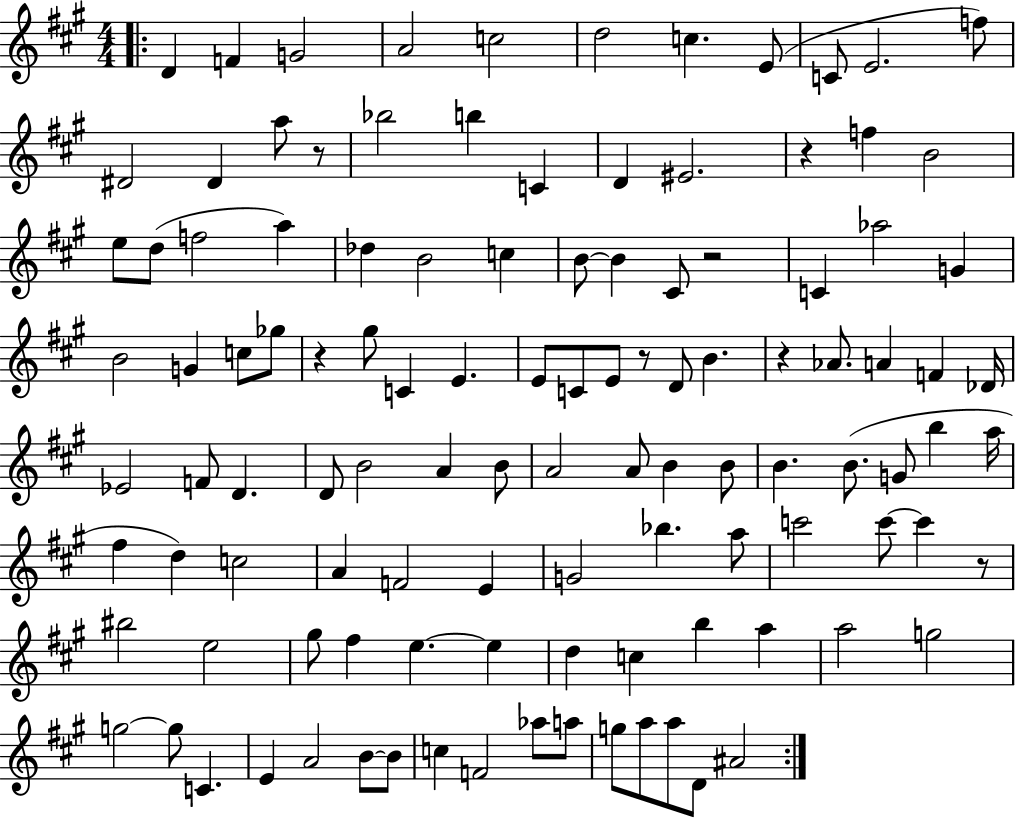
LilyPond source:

{
  \clef treble
  \numericTimeSignature
  \time 4/4
  \key a \major
  \repeat volta 2 { \bar ".|:" d'4 f'4 g'2 | a'2 c''2 | d''2 c''4. e'8( | c'8 e'2. f''8) | \break dis'2 dis'4 a''8 r8 | bes''2 b''4 c'4 | d'4 eis'2. | r4 f''4 b'2 | \break e''8 d''8( f''2 a''4) | des''4 b'2 c''4 | b'8~ b'4 cis'8 r2 | c'4 aes''2 g'4 | \break b'2 g'4 c''8 ges''8 | r4 gis''8 c'4 e'4. | e'8 c'8 e'8 r8 d'8 b'4. | r4 aes'8. a'4 f'4 des'16 | \break ees'2 f'8 d'4. | d'8 b'2 a'4 b'8 | a'2 a'8 b'4 b'8 | b'4. b'8.( g'8 b''4 a''16 | \break fis''4 d''4) c''2 | a'4 f'2 e'4 | g'2 bes''4. a''8 | c'''2 c'''8~ c'''4 r8 | \break bis''2 e''2 | gis''8 fis''4 e''4.~ e''4 | d''4 c''4 b''4 a''4 | a''2 g''2 | \break g''2~ g''8 c'4. | e'4 a'2 b'8~ b'8 | c''4 f'2 aes''8 a''8 | g''8 a''8 a''8 d'8 ais'2 | \break }
}